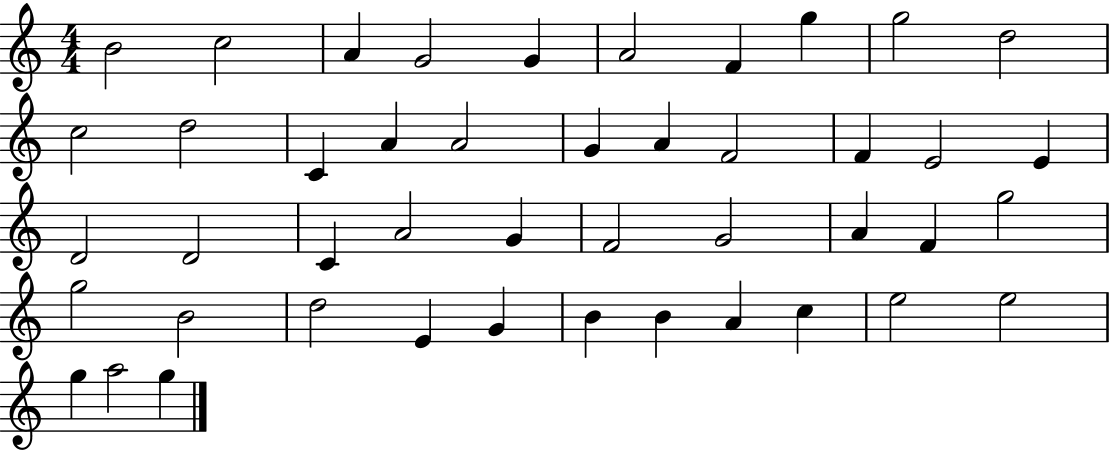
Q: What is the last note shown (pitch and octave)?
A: G5